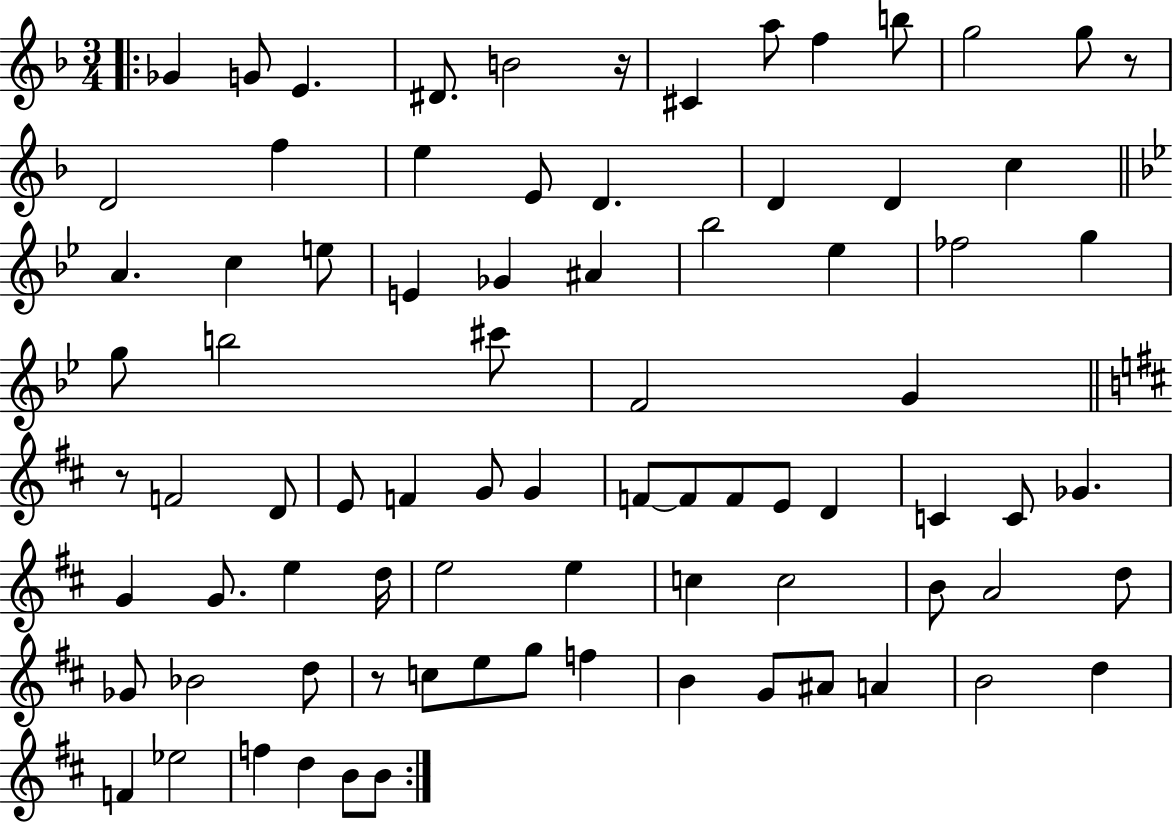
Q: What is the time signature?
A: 3/4